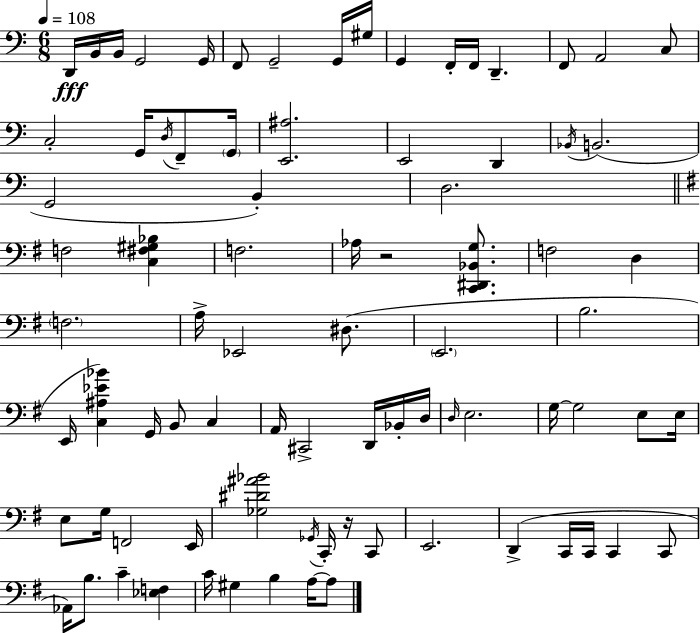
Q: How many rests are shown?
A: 2